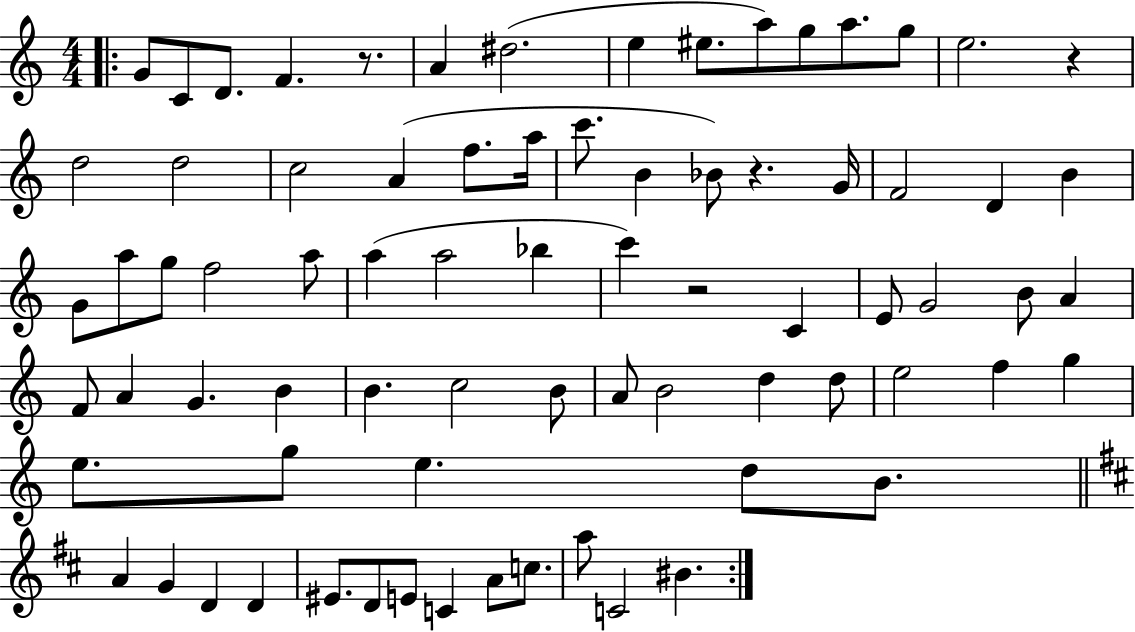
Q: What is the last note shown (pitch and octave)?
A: B#4